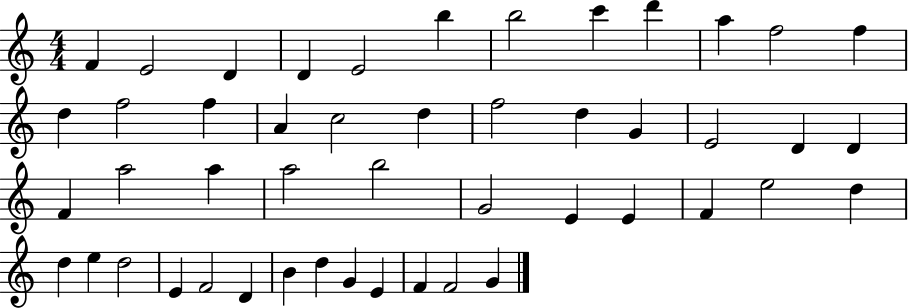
X:1
T:
M:4/4
L:1/8
K:C
F2 E4 D2 | D2 E4 b2 | b4 c'2 d'2 | a2 f4 f2 |
d2 f4 f2 | A2 c4 d2 | f4 d2 G2 | E4 D2 D2 |
F2 a4 a2 | a4 b4 | G4 E2 E2 | F2 e4 d2 |
d2 e2 d4 | E2 F4 D2 | B2 d2 G2 E2 | F2 F4 G2 |]